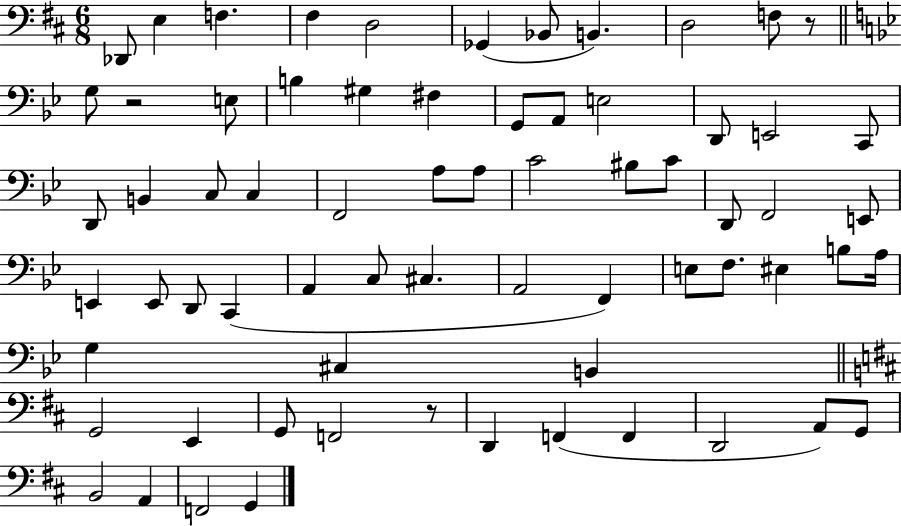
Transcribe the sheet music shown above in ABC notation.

X:1
T:
M:6/8
L:1/8
K:D clef=bass
_D,, E,2 =F,3 | F,2 D,4 | (_G,,2 _B,, =B,,3) | D,4 =F, z ||
K:Bb clef=bass
G, z4 =E, | =B,2 ^G,2 ^F,2 | G,, A,, =E,4 | D,, =E,,4 C,, |
D,, =B,,2 C, C,2 | F,,4 A, A, | C4 ^B, C | D,, F,,4 =E,, |
=E,,2 =E,, D,, (C,,2 | A,,2 C, ^C,3 | A,,4 F,,2) | =E, F,3/2 ^E,2 =B, A,/2 |
G,2 ^C,2 =B,,2 ||
K:D clef=bass
G,,4 E,,2 | G,, =F,,4 z | D,,2 (=F,,2 =F,,2 | D,,4 A,,) G,, |
B,,4 A,,2 | =F,,4 G,,2 |]